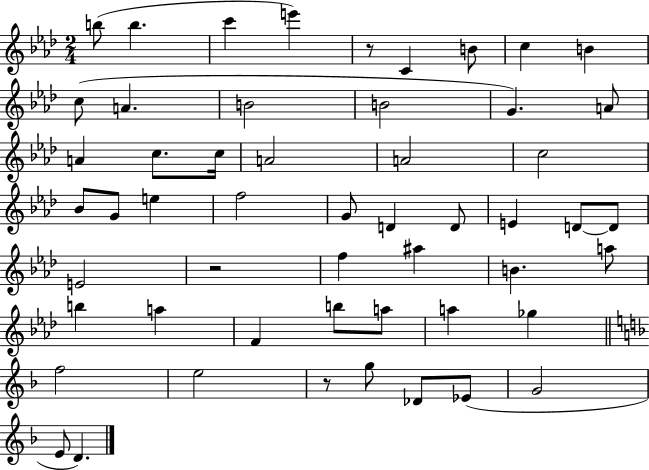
{
  \clef treble
  \numericTimeSignature
  \time 2/4
  \key aes \major
  b''8( b''4. | c'''4 e'''4) | r8 c'4 b'8 | c''4 b'4 | \break c''8( a'4. | b'2 | b'2 | g'4.) a'8 | \break a'4 c''8. c''16 | a'2 | a'2 | c''2 | \break bes'8 g'8 e''4 | f''2 | g'8 d'4 d'8 | e'4 d'8~ d'8 | \break e'2 | r2 | f''4 ais''4 | b'4. a''8 | \break b''4 a''4 | f'4 b''8 a''8 | a''4 ges''4 | \bar "||" \break \key f \major f''2 | e''2 | r8 g''8 des'8 ees'8( | g'2 | \break e'8 d'4.) | \bar "|."
}